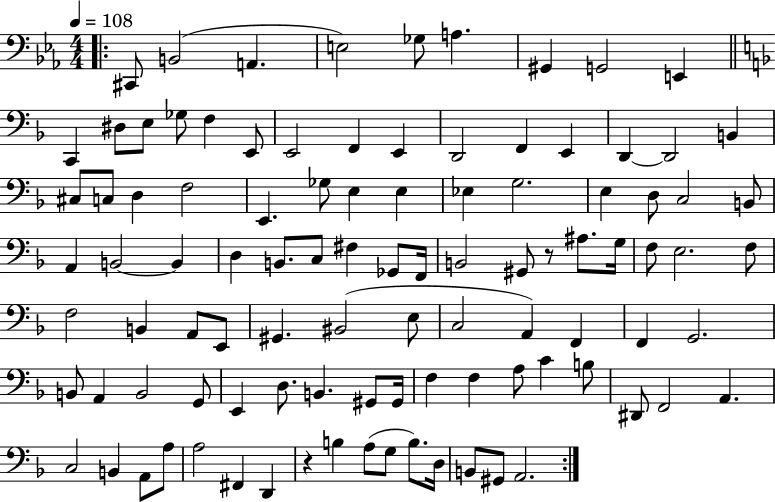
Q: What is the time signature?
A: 4/4